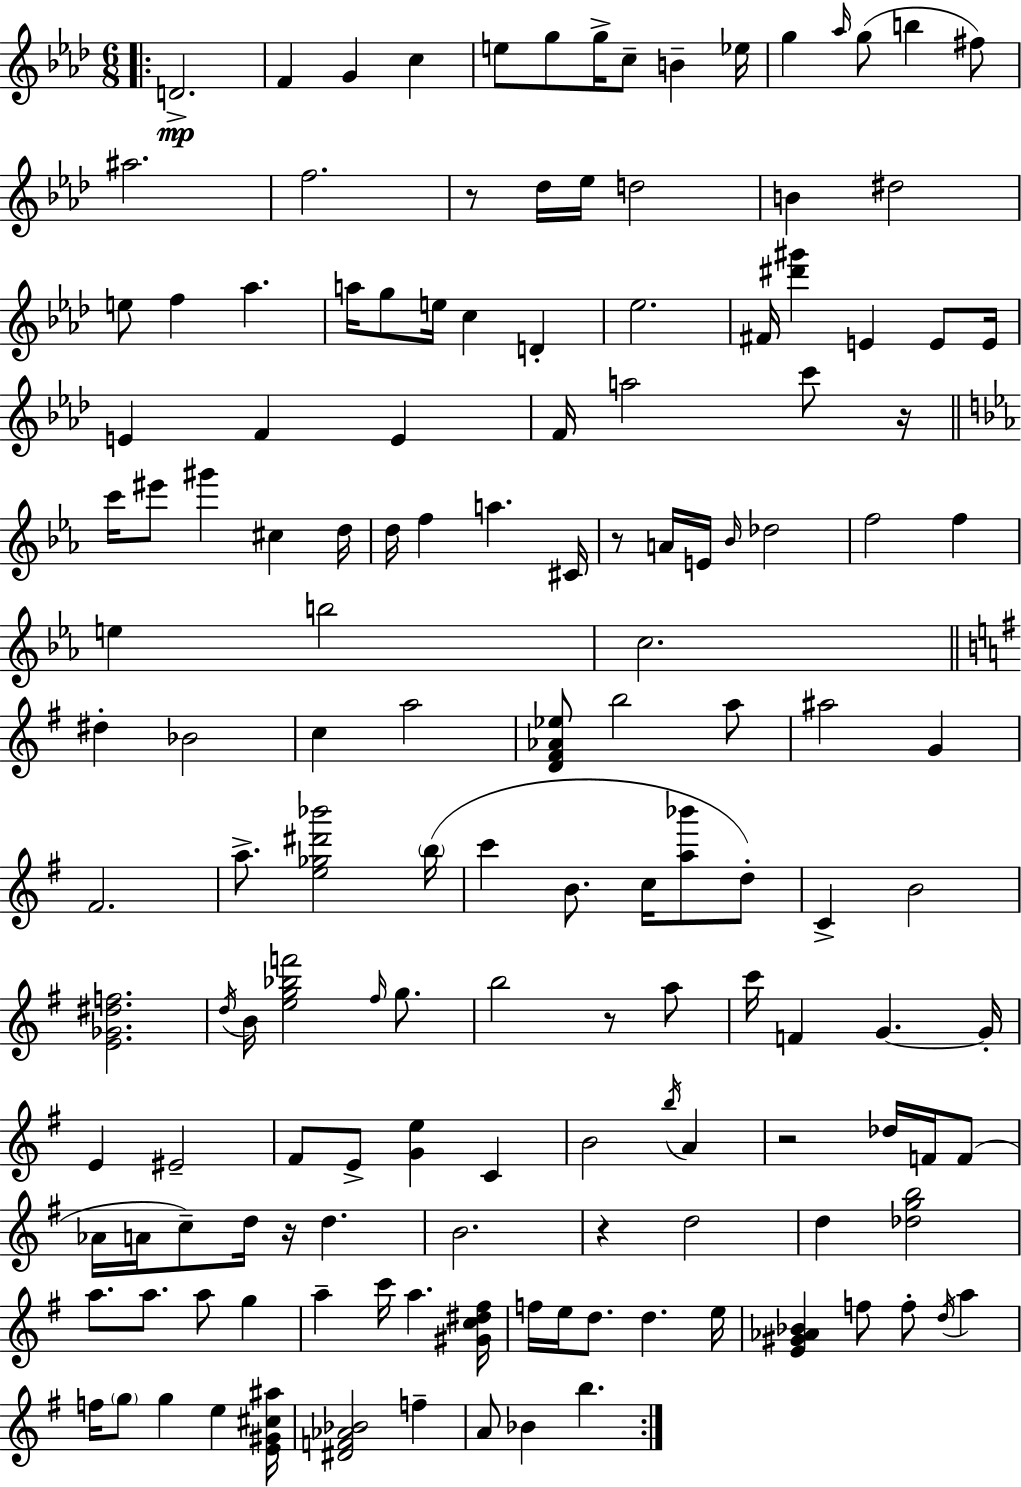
D4/h. F4/q G4/q C5/q E5/e G5/e G5/s C5/e B4/q Eb5/s G5/q {Ab5/s} G5/e B5/q F#5/e A#5/h. F5/h. R/e Db5/s Eb5/s D5/h B4/q D#5/h E5/e F5/q Ab5/q. A5/s G5/e E5/s C5/q D4/q Eb5/h. F#4/s [D#6,G#6]/q E4/q E4/e E4/s E4/q F4/q E4/q F4/s A5/h C6/e R/s C6/s E#6/e G#6/q C#5/q D5/s D5/s F5/q A5/q. C#4/s R/e A4/s E4/s {Bb4/s} Db5/h F5/h F5/q E5/q B5/h C5/h. D#5/q Bb4/h C5/q A5/h [D4,F#4,Ab4,Eb5]/e B5/h A5/e A#5/h G4/q F#4/h. A5/e. [E5,Gb5,D#6,Bb6]/h B5/s C6/q B4/e. C5/s [A5,Bb6]/e D5/e C4/q B4/h [E4,Gb4,D#5,F5]/h. {D5/s} B4/s [E5,G5,Bb5,F6]/h {F#5/s} G5/e. B5/h R/e A5/e C6/s F4/q G4/q. G4/s E4/q E#4/h F#4/e E4/e [G4,E5]/q C4/q B4/h {B5/s} A4/q R/h Db5/s F4/s F4/e Ab4/s A4/s C5/e D5/s R/s D5/q. B4/h. R/q D5/h D5/q [Db5,G5,B5]/h A5/e. A5/e. A5/e G5/q A5/q C6/s A5/q. [G#4,C5,D#5,F#5]/s F5/s E5/s D5/e. D5/q. E5/s [E4,G#4,Ab4,Bb4]/q F5/e F5/e {D5/s} A5/q F5/s G5/e G5/q E5/q [E4,G#4,C#5,A#5]/s [D#4,F4,Ab4,Bb4]/h F5/q A4/e Bb4/q B5/q.